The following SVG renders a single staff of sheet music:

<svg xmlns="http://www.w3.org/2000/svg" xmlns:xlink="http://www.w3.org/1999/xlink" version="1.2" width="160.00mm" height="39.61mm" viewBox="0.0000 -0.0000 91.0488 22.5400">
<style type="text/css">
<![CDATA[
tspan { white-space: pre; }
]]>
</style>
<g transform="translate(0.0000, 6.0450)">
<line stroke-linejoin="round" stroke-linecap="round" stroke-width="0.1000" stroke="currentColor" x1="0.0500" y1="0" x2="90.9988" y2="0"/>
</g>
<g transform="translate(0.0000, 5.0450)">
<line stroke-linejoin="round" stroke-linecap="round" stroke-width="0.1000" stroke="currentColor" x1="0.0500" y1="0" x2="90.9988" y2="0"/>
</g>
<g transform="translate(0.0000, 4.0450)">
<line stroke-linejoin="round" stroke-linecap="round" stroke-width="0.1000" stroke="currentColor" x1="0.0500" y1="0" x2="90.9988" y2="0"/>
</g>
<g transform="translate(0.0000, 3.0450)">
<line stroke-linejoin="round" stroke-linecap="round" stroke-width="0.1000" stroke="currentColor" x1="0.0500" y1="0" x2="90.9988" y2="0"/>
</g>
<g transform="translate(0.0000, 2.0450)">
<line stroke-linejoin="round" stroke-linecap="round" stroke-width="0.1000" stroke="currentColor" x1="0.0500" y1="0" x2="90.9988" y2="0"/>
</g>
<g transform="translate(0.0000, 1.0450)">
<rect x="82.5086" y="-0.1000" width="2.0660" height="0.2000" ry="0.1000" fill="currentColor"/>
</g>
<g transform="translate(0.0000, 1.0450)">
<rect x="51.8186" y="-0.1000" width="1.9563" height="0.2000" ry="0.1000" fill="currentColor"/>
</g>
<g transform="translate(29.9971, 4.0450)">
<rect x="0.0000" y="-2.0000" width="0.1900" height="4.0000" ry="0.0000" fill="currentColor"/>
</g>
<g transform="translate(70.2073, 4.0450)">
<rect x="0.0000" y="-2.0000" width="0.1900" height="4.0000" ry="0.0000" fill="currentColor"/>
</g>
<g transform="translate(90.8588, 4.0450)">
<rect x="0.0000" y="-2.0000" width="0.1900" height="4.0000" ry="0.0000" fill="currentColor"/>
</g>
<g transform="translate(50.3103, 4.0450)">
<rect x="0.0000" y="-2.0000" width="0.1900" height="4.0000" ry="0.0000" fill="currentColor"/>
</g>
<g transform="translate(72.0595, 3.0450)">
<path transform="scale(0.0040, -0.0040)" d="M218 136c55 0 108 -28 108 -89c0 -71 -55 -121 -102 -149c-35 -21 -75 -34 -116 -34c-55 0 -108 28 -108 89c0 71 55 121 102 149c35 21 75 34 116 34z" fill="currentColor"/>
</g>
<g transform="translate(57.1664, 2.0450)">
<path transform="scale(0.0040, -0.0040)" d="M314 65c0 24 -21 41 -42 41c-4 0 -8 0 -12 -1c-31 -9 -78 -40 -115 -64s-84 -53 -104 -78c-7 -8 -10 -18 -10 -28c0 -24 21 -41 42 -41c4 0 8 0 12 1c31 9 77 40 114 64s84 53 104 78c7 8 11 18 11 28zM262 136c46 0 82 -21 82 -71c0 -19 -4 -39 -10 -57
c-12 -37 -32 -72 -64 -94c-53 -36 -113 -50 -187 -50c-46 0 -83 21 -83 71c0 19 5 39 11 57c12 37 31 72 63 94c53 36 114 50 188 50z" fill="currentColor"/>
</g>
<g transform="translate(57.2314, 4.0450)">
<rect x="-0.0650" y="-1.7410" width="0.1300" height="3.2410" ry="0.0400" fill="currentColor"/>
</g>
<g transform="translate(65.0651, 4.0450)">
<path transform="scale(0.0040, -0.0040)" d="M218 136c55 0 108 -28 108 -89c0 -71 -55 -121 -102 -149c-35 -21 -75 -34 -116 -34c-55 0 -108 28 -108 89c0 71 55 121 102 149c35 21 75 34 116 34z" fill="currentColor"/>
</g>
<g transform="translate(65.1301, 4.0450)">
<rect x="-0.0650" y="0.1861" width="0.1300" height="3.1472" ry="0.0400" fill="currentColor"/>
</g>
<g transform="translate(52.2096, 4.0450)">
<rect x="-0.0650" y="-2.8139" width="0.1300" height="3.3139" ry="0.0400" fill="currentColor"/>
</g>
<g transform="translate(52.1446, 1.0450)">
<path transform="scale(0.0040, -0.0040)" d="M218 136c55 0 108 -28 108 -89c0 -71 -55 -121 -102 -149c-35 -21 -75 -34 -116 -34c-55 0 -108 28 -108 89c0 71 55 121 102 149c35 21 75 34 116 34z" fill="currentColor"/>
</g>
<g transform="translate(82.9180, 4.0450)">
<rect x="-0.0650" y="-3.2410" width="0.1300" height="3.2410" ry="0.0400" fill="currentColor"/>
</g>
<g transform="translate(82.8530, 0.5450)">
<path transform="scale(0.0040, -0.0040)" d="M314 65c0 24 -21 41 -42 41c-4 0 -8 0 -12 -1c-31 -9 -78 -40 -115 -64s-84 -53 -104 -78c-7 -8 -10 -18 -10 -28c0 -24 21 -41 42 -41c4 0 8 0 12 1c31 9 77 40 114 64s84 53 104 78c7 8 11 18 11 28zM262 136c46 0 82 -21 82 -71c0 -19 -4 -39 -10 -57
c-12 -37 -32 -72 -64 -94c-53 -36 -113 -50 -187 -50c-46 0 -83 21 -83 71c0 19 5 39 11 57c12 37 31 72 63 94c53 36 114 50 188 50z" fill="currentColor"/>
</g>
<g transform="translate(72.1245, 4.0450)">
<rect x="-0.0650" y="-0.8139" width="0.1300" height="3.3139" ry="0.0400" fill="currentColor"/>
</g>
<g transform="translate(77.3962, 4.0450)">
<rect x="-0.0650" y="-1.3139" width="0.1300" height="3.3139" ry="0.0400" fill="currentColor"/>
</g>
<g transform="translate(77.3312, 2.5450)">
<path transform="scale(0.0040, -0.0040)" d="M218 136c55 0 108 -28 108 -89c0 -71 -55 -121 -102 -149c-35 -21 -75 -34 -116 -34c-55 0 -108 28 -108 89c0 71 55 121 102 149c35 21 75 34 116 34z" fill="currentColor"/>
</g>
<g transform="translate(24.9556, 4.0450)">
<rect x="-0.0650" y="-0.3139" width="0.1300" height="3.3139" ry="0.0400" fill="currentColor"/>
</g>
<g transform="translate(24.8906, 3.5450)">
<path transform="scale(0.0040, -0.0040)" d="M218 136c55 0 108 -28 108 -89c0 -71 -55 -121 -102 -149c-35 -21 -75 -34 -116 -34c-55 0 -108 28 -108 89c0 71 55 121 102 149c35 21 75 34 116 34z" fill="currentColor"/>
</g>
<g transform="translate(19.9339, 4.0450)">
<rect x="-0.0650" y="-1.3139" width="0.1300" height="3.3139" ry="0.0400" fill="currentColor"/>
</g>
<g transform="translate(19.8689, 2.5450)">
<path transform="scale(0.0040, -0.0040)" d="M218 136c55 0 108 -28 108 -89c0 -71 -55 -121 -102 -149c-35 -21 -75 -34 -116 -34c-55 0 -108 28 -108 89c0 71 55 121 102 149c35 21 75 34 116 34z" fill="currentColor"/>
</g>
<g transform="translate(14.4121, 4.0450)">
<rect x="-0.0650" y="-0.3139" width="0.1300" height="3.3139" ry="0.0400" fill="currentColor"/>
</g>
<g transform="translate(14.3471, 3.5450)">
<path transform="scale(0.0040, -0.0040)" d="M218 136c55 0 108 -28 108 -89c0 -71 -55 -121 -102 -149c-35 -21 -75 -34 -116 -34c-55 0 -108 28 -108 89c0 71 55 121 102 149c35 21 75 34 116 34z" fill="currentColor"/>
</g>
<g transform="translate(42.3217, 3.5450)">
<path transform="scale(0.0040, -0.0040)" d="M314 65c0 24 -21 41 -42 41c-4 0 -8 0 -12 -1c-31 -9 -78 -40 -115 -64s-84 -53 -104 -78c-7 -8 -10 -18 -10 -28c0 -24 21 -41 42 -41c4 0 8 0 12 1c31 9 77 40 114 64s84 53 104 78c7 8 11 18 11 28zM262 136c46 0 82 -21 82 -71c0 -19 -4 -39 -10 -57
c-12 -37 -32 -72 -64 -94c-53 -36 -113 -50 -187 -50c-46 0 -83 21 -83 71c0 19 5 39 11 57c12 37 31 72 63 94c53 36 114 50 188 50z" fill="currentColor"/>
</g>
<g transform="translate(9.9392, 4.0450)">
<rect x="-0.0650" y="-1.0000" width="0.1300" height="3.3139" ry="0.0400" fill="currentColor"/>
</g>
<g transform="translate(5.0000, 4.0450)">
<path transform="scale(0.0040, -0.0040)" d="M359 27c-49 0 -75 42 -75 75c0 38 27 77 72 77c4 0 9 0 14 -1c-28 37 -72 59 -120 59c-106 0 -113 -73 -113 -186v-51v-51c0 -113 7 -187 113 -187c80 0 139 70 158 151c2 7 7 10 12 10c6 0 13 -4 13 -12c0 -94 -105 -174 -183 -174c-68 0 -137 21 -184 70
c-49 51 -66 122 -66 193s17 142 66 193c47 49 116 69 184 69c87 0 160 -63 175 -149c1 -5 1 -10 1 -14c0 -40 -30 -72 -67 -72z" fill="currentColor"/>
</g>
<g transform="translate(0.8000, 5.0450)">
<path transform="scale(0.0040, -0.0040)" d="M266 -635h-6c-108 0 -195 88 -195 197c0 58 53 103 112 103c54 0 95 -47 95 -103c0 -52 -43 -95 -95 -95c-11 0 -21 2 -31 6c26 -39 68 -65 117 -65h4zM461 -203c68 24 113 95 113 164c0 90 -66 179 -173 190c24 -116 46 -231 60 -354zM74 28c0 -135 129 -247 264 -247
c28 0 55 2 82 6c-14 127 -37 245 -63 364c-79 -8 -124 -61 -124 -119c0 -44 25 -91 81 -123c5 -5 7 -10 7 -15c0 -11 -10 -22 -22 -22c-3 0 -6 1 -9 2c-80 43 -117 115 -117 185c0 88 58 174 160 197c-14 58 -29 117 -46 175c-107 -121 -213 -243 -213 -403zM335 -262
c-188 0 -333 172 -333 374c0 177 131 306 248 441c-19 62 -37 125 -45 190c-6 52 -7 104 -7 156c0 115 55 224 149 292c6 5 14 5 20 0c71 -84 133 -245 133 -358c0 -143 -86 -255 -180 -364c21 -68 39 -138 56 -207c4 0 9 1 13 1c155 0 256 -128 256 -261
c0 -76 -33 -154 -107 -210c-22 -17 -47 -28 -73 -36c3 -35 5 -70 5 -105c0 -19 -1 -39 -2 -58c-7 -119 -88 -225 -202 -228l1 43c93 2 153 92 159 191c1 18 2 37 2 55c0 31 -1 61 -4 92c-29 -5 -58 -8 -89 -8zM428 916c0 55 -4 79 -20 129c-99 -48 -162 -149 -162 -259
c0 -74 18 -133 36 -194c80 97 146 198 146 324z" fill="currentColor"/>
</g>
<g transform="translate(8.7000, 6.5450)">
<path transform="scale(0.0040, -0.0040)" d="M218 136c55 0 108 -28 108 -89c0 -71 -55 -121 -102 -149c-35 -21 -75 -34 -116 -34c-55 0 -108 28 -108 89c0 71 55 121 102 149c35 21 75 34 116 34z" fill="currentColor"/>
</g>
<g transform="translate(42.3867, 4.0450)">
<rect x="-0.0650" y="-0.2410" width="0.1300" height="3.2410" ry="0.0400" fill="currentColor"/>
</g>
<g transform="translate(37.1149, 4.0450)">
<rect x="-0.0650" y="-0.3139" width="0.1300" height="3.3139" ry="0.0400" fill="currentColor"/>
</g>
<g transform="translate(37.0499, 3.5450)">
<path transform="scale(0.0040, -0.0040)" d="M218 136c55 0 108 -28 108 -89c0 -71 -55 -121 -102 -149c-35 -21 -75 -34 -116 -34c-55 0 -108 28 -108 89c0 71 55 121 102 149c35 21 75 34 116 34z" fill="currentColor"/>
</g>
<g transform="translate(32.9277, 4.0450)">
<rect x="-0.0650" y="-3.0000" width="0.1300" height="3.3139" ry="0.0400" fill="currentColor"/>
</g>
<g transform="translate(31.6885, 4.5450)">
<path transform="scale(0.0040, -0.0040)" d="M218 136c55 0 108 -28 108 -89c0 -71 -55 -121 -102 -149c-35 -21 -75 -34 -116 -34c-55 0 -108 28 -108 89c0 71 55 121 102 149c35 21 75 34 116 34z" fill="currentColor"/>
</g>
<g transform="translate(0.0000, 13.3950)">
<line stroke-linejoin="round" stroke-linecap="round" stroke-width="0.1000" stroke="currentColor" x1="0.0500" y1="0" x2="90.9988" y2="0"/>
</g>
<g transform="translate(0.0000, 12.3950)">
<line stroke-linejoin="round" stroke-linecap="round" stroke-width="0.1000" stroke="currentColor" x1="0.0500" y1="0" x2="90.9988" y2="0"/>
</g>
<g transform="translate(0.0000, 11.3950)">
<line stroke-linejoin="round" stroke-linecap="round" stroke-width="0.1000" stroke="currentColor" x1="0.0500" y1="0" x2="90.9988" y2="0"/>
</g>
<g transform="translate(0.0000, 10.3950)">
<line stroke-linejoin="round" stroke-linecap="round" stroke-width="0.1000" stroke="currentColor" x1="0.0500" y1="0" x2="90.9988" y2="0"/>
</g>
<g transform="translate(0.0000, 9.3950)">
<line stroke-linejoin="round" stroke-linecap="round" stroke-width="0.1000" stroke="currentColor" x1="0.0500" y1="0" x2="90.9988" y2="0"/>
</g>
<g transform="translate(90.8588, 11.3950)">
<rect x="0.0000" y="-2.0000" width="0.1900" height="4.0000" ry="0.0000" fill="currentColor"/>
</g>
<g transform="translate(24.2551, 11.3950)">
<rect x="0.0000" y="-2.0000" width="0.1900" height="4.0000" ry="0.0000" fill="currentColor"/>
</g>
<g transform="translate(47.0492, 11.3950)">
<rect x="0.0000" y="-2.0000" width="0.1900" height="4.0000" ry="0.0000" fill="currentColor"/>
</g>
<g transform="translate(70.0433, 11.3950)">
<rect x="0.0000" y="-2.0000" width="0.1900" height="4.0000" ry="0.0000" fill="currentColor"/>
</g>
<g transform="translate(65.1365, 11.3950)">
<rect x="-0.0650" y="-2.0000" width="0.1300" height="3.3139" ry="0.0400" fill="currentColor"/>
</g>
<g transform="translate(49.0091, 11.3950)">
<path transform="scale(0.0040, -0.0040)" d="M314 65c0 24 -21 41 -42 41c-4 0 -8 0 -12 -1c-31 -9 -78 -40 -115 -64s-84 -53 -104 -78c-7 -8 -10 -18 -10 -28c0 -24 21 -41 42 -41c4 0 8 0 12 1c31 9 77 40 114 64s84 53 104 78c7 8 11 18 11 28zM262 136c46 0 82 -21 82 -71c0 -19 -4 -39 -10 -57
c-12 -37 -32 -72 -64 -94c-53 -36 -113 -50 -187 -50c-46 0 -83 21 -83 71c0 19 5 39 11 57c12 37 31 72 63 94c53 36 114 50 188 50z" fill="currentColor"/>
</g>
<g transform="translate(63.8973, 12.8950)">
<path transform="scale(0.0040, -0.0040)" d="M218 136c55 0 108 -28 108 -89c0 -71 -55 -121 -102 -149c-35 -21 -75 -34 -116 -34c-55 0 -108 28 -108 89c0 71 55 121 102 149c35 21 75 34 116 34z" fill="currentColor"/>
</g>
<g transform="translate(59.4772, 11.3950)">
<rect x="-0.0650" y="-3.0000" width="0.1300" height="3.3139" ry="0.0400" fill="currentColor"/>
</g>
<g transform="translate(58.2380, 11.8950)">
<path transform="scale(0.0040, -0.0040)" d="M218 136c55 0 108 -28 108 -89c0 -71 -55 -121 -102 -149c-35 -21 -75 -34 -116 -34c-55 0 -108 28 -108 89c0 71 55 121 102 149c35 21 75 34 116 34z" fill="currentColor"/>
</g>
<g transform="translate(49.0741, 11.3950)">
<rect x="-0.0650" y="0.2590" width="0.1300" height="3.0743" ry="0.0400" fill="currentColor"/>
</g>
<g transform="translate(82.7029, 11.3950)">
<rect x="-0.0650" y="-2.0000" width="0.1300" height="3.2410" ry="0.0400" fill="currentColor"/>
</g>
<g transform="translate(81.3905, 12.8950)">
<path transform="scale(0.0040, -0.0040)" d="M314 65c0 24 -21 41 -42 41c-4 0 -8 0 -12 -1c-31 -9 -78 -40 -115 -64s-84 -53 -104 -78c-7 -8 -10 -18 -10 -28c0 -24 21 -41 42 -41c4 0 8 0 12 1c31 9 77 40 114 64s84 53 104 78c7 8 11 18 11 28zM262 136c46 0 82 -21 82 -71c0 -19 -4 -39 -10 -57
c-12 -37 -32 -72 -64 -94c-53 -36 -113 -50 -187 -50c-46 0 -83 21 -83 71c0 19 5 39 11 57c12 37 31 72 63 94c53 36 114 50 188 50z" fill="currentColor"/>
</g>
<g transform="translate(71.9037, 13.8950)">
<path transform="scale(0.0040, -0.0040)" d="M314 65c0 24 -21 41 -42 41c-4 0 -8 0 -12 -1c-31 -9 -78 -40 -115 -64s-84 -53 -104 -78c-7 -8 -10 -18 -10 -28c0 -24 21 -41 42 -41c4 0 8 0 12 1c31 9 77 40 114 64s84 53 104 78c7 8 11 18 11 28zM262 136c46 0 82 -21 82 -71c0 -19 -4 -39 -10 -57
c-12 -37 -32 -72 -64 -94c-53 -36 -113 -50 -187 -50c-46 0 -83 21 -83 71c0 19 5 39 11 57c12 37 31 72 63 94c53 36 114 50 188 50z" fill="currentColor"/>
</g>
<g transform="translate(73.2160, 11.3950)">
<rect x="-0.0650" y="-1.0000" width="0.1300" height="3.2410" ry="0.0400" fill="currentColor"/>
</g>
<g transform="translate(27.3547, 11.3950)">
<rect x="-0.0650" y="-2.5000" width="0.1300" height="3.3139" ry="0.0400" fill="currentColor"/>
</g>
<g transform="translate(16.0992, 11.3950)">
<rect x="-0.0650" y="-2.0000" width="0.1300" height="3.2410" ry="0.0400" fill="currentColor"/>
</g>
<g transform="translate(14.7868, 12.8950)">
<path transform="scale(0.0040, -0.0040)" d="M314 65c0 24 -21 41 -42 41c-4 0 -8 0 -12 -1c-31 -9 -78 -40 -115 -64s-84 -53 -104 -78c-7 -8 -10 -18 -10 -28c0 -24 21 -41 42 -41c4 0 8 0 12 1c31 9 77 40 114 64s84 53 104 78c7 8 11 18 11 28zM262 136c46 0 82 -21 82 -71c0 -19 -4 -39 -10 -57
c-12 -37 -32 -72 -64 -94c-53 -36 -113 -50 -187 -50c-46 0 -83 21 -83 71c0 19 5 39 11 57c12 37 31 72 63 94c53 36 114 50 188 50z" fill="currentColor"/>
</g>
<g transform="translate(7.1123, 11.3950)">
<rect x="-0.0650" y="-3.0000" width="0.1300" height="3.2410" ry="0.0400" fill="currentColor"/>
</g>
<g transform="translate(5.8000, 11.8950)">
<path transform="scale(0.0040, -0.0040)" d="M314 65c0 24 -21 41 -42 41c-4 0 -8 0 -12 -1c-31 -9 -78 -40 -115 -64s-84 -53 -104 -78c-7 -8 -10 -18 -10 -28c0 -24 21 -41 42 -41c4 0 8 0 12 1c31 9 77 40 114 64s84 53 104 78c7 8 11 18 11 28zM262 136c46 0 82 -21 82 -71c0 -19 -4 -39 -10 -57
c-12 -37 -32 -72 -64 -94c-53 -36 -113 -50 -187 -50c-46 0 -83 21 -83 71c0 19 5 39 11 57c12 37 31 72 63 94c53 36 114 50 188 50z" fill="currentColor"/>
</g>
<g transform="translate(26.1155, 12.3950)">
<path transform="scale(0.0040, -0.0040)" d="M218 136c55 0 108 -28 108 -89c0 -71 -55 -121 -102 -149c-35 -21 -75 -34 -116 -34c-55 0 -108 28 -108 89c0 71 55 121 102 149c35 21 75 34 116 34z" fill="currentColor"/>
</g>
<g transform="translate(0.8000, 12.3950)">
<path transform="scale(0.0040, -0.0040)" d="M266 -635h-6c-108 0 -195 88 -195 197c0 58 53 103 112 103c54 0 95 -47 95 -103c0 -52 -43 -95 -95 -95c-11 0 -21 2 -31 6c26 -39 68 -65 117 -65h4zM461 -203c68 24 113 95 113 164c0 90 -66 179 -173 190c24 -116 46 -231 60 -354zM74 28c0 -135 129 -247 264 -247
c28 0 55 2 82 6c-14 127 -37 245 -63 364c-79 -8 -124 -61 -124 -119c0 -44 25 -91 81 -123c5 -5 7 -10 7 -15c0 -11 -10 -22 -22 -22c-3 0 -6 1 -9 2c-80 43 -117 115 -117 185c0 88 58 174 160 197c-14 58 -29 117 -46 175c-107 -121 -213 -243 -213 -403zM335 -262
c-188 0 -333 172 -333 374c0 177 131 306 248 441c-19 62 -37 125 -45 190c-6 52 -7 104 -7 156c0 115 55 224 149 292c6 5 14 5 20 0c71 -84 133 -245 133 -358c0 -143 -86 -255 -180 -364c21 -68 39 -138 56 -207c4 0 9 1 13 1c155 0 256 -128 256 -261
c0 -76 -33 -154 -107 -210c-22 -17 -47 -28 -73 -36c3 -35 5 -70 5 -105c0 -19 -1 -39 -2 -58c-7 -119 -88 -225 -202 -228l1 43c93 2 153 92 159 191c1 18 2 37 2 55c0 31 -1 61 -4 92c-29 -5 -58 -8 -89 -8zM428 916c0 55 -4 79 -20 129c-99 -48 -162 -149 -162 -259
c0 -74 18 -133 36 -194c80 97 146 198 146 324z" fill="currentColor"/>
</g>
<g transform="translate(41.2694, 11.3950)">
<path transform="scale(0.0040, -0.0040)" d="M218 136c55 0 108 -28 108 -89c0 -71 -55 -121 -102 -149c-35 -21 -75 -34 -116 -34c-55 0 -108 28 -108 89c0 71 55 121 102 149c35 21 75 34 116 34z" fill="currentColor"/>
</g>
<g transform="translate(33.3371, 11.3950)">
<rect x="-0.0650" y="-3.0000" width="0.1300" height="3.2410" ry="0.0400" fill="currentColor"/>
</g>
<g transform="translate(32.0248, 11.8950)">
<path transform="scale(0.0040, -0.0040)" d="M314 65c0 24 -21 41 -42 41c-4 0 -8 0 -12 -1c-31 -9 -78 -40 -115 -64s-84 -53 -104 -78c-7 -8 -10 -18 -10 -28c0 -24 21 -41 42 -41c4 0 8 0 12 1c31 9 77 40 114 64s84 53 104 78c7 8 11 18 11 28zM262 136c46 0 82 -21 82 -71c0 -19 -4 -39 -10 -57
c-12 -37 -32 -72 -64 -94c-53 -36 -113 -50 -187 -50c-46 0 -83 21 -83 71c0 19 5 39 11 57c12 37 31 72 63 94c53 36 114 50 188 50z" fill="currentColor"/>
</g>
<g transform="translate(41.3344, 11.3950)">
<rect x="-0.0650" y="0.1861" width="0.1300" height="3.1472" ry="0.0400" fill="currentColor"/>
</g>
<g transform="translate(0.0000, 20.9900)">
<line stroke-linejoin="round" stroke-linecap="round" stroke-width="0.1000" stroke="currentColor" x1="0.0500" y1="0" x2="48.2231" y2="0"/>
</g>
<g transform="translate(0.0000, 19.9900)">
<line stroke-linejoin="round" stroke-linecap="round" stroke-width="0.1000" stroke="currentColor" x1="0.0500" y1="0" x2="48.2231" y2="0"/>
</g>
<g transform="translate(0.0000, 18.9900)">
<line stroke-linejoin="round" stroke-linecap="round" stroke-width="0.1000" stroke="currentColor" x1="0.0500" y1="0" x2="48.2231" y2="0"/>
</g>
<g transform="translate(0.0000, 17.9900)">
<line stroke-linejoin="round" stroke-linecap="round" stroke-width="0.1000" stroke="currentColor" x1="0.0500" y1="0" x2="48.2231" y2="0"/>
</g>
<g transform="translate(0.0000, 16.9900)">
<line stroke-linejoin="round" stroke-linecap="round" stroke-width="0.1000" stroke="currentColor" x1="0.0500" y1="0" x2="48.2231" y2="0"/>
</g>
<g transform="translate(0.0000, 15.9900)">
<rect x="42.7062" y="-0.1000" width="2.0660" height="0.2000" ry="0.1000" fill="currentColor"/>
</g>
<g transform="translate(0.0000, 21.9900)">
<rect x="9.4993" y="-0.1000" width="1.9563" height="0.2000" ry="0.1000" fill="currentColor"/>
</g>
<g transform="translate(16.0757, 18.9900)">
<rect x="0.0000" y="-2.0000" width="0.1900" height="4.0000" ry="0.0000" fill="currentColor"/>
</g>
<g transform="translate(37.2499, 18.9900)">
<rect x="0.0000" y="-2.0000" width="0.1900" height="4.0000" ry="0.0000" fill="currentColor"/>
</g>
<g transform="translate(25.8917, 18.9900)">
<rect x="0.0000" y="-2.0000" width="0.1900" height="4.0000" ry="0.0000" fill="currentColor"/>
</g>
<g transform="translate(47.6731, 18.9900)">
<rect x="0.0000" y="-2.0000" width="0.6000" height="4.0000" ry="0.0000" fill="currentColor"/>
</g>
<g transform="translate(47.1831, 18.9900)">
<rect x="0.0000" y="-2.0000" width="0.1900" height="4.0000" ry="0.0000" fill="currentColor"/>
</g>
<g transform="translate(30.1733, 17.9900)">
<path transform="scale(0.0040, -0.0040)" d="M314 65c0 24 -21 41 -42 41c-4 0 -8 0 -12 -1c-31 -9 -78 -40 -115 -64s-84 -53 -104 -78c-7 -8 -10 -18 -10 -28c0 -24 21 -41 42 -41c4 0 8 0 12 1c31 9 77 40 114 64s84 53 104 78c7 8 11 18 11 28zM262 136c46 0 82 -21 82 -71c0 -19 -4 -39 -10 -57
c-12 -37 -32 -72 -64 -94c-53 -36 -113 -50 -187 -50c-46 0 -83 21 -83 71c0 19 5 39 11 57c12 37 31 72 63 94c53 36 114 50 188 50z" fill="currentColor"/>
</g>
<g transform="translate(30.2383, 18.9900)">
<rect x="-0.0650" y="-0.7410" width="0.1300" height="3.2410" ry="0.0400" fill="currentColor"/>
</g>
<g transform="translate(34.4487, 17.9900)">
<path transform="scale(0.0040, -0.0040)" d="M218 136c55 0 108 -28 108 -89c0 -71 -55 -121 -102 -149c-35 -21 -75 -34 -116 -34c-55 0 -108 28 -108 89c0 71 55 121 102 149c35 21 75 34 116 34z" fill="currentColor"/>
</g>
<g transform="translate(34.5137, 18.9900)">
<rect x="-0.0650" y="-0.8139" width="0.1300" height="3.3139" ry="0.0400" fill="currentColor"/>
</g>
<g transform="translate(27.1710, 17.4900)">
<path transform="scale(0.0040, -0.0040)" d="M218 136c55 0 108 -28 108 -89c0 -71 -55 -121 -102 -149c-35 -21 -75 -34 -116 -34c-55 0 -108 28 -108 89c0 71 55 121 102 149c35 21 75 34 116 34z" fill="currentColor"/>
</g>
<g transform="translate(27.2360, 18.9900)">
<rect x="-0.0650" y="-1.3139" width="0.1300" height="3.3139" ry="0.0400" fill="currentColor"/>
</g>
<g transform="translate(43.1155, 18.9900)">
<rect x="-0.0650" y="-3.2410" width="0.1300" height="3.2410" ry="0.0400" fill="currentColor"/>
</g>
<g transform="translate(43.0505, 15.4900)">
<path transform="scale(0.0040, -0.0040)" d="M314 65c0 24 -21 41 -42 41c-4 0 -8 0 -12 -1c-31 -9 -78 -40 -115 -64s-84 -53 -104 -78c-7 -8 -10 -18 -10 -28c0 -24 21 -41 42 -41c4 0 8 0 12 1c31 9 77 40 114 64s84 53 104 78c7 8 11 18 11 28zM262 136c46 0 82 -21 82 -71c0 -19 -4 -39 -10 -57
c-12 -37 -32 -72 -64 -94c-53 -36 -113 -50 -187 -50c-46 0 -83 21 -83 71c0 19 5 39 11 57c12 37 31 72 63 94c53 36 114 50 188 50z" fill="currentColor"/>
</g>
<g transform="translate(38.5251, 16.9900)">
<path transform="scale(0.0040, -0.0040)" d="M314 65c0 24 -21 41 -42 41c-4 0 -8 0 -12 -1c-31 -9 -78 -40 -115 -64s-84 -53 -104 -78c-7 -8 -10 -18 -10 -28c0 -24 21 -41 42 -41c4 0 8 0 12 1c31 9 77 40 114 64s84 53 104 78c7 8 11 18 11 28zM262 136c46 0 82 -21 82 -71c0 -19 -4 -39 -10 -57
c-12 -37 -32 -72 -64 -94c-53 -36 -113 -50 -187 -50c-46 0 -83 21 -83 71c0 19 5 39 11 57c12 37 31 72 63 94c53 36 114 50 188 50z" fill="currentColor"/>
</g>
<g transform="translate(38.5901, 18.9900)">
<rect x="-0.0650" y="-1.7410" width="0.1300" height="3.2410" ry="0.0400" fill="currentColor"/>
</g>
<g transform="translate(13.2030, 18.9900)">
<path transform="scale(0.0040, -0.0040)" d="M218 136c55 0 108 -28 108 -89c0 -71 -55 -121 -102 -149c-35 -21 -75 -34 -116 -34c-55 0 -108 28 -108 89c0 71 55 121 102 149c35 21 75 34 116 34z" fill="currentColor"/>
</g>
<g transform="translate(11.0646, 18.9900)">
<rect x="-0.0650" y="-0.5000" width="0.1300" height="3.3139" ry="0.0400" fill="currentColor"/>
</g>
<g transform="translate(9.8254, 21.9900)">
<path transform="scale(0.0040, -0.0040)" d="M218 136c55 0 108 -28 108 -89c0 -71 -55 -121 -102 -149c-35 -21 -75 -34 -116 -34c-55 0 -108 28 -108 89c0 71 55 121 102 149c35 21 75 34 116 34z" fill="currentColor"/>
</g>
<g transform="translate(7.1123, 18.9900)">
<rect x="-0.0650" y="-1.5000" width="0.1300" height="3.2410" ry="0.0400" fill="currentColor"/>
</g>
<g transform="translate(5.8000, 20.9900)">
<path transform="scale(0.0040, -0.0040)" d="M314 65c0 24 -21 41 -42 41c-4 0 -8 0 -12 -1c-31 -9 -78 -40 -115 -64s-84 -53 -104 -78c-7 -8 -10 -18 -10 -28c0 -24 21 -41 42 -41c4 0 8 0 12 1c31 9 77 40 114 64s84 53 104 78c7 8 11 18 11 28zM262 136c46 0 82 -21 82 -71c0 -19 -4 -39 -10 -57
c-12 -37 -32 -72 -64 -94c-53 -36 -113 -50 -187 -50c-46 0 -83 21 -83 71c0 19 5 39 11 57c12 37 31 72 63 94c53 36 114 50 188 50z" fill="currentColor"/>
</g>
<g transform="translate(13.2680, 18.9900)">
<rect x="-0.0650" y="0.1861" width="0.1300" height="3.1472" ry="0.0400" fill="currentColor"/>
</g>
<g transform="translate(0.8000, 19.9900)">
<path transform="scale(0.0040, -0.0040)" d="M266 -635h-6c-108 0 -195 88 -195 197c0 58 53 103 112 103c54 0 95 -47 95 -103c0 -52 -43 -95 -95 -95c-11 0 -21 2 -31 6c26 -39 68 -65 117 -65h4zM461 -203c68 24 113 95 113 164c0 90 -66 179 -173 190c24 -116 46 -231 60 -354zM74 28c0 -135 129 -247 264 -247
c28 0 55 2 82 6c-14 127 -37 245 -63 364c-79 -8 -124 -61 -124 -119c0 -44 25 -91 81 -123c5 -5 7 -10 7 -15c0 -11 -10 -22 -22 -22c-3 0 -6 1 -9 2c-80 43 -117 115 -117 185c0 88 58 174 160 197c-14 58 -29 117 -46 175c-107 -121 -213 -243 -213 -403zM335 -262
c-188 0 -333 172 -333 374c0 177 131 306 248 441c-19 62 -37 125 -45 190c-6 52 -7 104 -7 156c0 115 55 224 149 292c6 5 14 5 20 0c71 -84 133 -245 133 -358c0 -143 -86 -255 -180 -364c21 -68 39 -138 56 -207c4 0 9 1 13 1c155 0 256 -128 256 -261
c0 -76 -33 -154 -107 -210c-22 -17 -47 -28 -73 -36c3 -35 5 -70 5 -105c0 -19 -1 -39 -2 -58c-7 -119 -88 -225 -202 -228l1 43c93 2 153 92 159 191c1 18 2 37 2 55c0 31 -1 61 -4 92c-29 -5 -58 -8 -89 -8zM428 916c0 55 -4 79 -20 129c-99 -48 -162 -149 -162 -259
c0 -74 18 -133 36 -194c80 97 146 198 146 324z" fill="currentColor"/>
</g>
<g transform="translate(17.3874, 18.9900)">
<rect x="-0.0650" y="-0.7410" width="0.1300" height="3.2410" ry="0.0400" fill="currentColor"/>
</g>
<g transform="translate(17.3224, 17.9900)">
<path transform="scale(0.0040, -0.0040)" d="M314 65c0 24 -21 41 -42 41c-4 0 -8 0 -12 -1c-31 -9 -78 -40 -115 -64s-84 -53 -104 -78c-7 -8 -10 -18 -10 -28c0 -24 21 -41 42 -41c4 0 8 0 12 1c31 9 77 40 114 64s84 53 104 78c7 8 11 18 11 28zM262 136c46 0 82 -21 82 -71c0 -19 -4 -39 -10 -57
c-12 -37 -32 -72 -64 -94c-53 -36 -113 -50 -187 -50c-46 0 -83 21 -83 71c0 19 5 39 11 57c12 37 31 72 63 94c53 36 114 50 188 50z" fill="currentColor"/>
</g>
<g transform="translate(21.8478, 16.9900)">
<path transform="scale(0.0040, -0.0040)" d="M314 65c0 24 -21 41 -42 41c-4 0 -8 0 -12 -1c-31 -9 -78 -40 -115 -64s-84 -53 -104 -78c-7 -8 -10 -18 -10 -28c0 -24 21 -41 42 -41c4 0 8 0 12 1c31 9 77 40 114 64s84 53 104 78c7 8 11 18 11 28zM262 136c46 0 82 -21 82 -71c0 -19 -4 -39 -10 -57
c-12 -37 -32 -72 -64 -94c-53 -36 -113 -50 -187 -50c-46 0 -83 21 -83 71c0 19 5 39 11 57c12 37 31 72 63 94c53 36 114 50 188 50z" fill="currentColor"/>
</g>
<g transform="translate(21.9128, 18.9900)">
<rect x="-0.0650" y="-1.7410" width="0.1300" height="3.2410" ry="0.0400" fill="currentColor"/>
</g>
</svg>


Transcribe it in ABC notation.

X:1
T:
M:C
L:1/8
K:C
D2 c2 e2 c2 | A2 c2 c4 | a2 f4 B2 | d2 e2 b4 |
A4 F4 | G2 A4 B2 | B4 A2 F2 | D4 F4 |
E4 C2 B2 | d4 f4 | e2 d4 d2 | f4 b4 |]